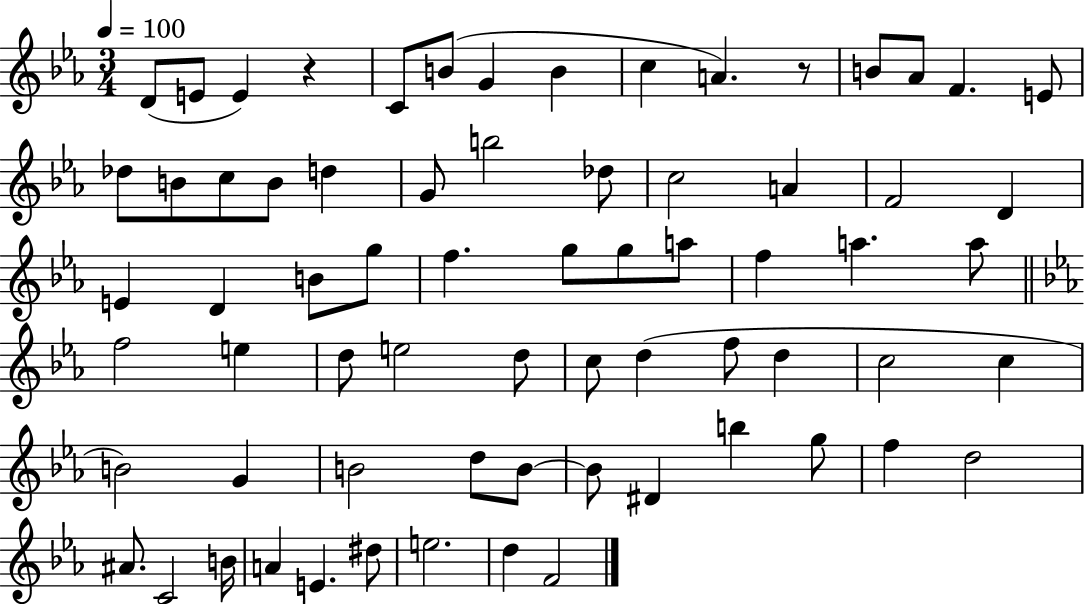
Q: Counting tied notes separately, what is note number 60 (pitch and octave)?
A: C4